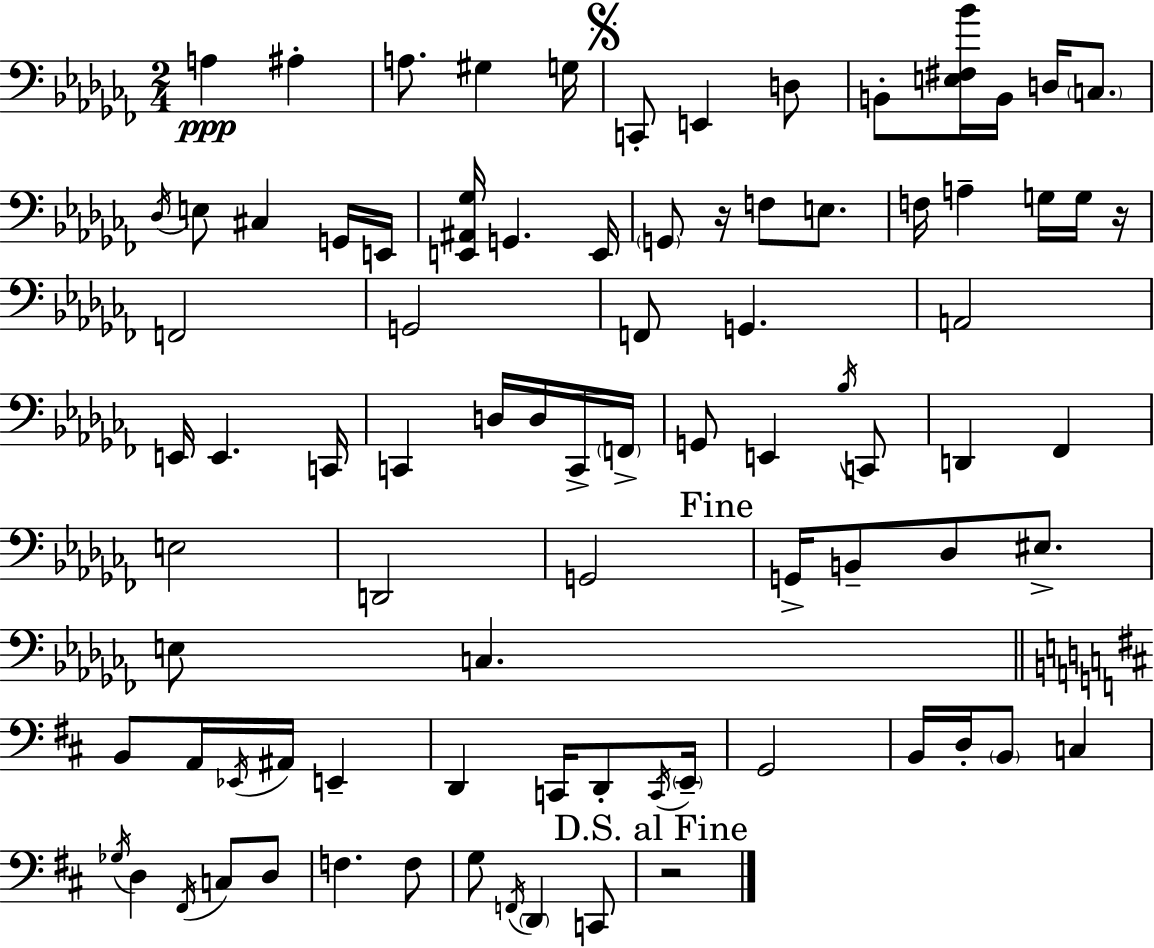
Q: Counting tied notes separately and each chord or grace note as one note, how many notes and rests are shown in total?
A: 85